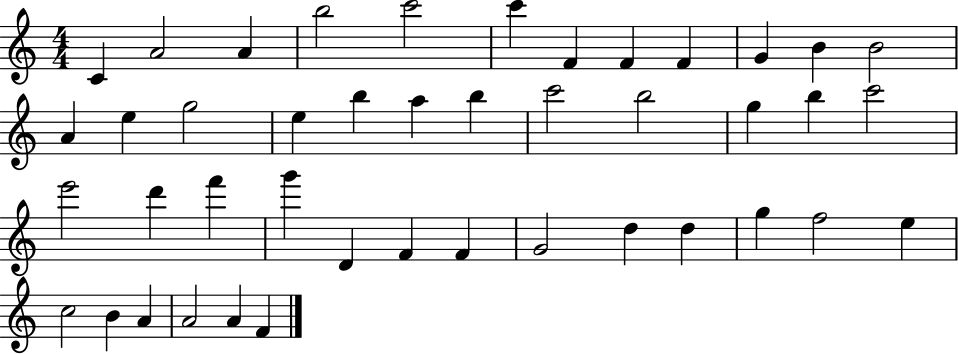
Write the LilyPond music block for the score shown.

{
  \clef treble
  \numericTimeSignature
  \time 4/4
  \key c \major
  c'4 a'2 a'4 | b''2 c'''2 | c'''4 f'4 f'4 f'4 | g'4 b'4 b'2 | \break a'4 e''4 g''2 | e''4 b''4 a''4 b''4 | c'''2 b''2 | g''4 b''4 c'''2 | \break e'''2 d'''4 f'''4 | g'''4 d'4 f'4 f'4 | g'2 d''4 d''4 | g''4 f''2 e''4 | \break c''2 b'4 a'4 | a'2 a'4 f'4 | \bar "|."
}